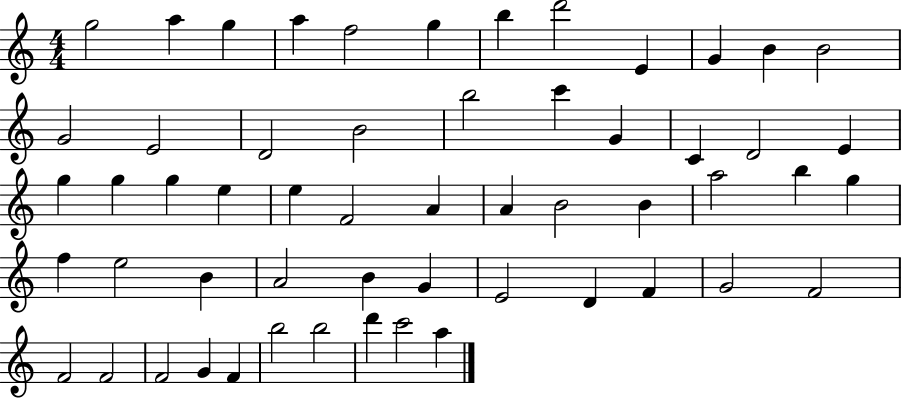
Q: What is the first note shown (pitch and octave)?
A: G5